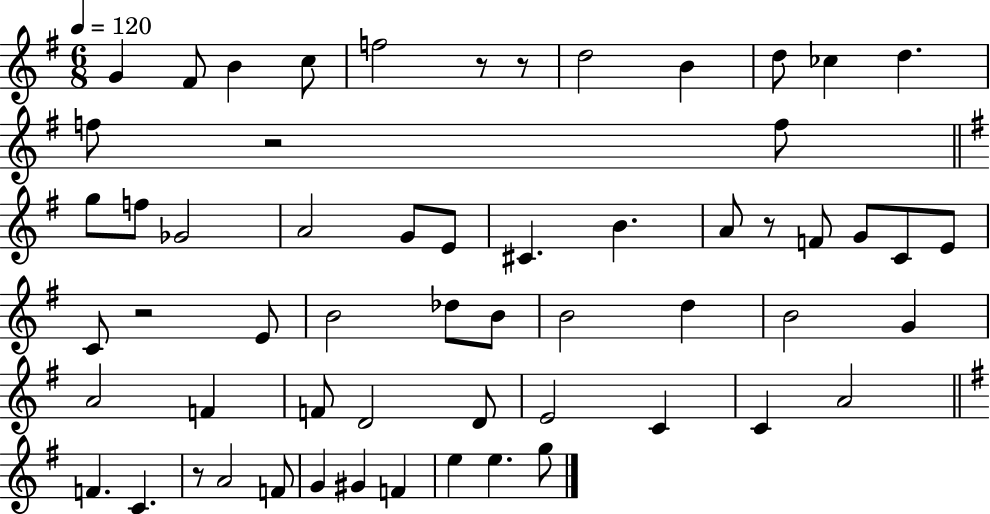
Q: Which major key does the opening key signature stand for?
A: G major